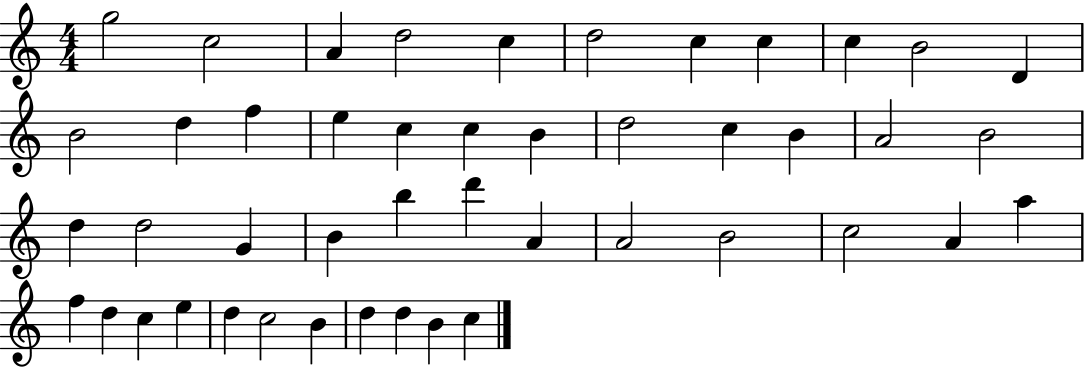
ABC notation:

X:1
T:
M:4/4
L:1/8
K:C
g4 c4 | A2 d4 c2 | d4 c2 c2 | c2 B4 D2 |
B4 d2 f2 | e2 c2 c2 B2 | d4 c2 B2 | A4 B4 |
d2 d4 G2 | B2 b2 d'2 A2 | A4 B4 | c4 A2 a2 |
f2 d2 c2 e2 | d2 c4 B2 | d2 d2 B2 c2 |]